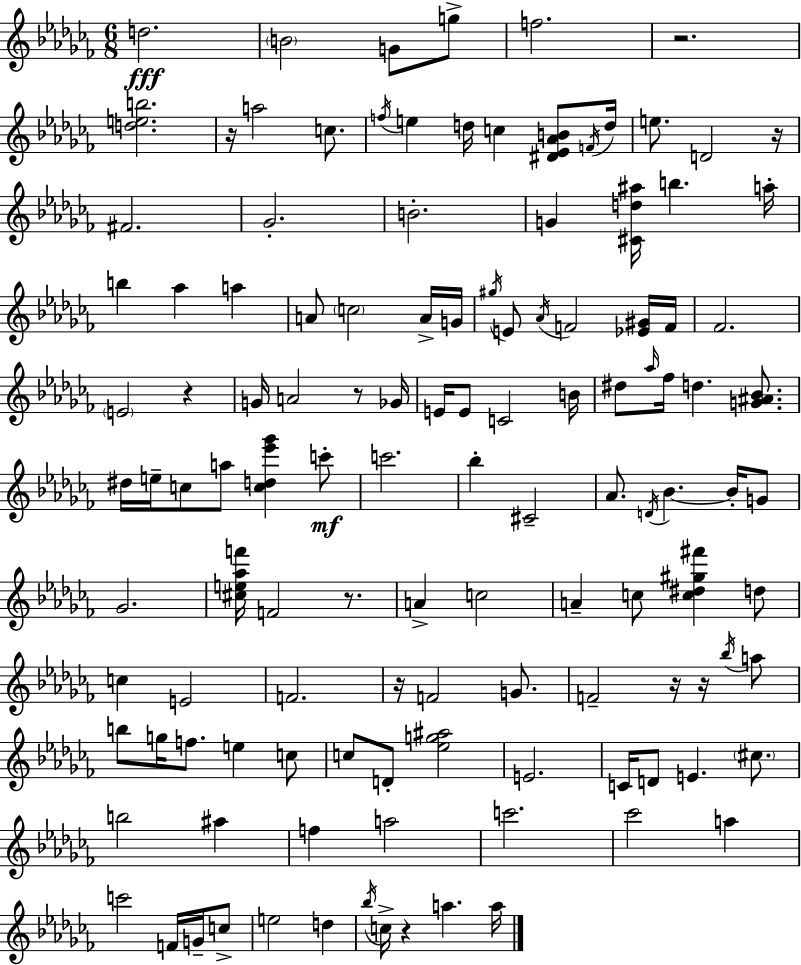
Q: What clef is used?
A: treble